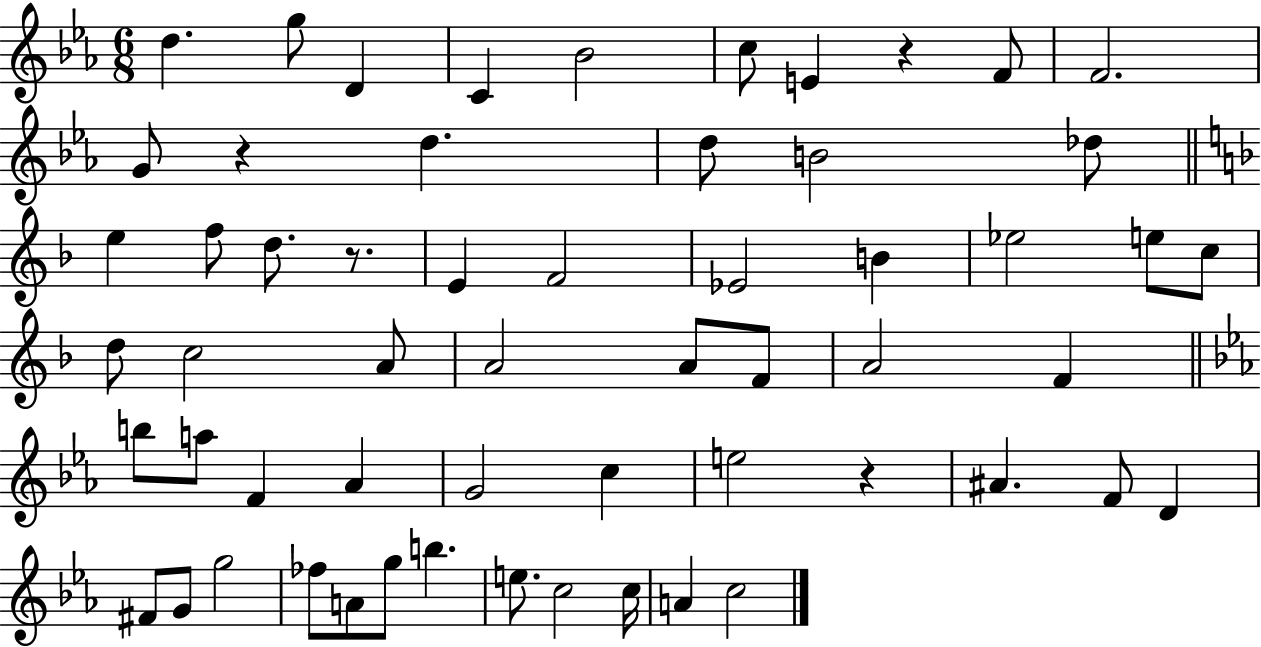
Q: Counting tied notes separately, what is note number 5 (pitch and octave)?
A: Bb4